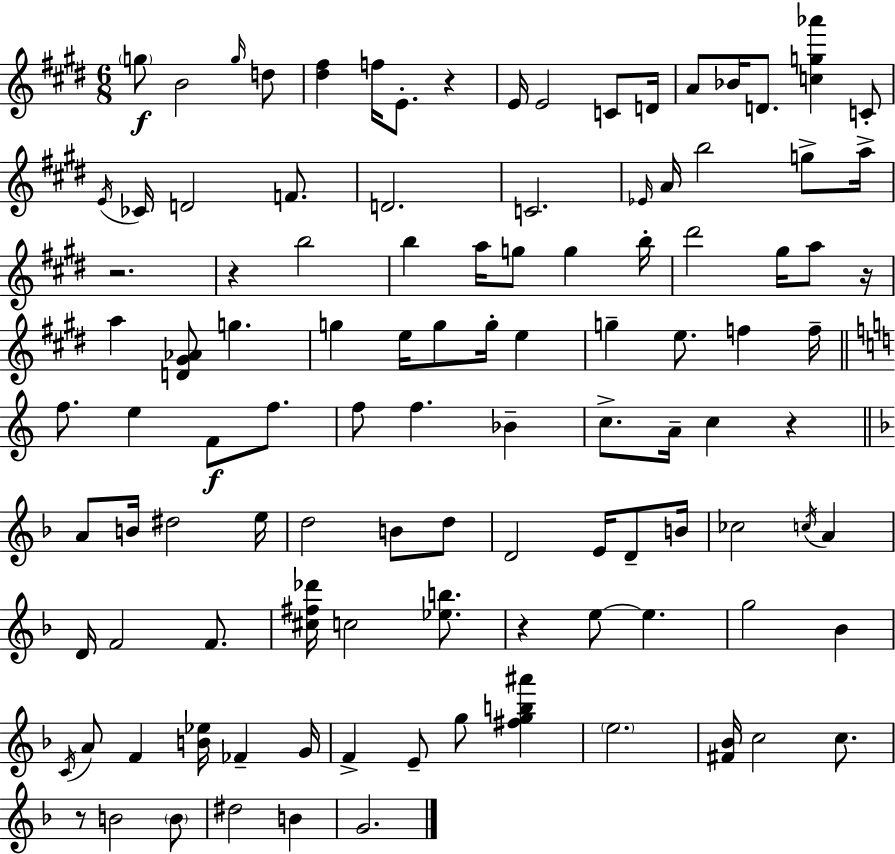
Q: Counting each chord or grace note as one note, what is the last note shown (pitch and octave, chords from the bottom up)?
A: G4